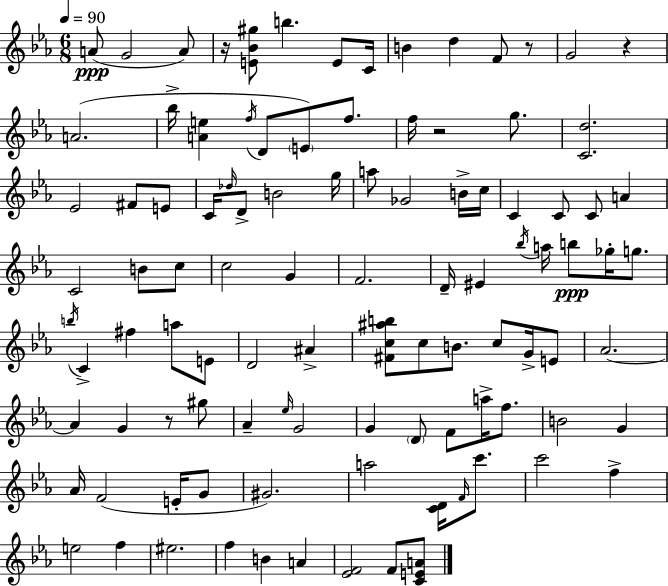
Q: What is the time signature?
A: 6/8